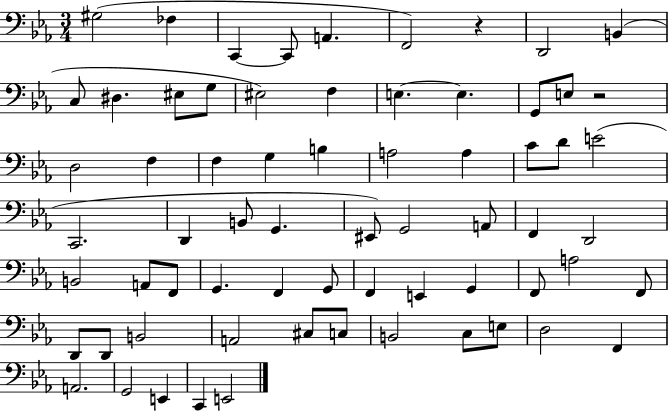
G#3/h Fb3/q C2/q C2/e A2/q. F2/h R/q D2/h B2/q C3/e D#3/q. E#3/e G3/e E#3/h F3/q E3/q. E3/q. G2/e E3/e R/h D3/h F3/q F3/q G3/q B3/q A3/h A3/q C4/e D4/e E4/h C2/h. D2/q B2/e G2/q. E#2/e G2/h A2/e F2/q D2/h B2/h A2/e F2/e G2/q. F2/q G2/e F2/q E2/q G2/q F2/e A3/h F2/e D2/e D2/e B2/h A2/h C#3/e C3/e B2/h C3/e E3/e D3/h F2/q A2/h. G2/h E2/q C2/q E2/h